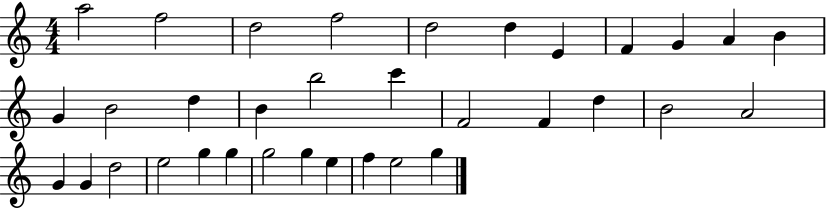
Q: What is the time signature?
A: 4/4